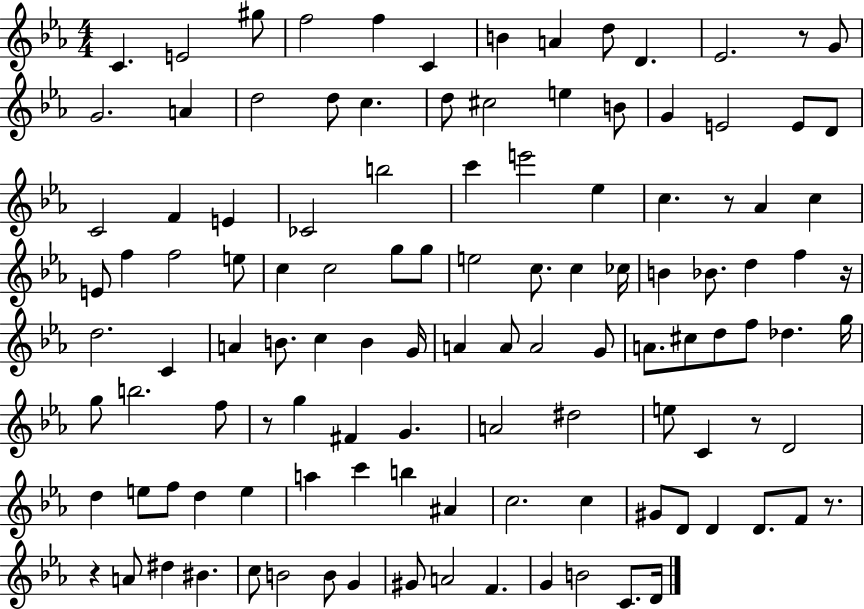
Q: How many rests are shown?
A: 7